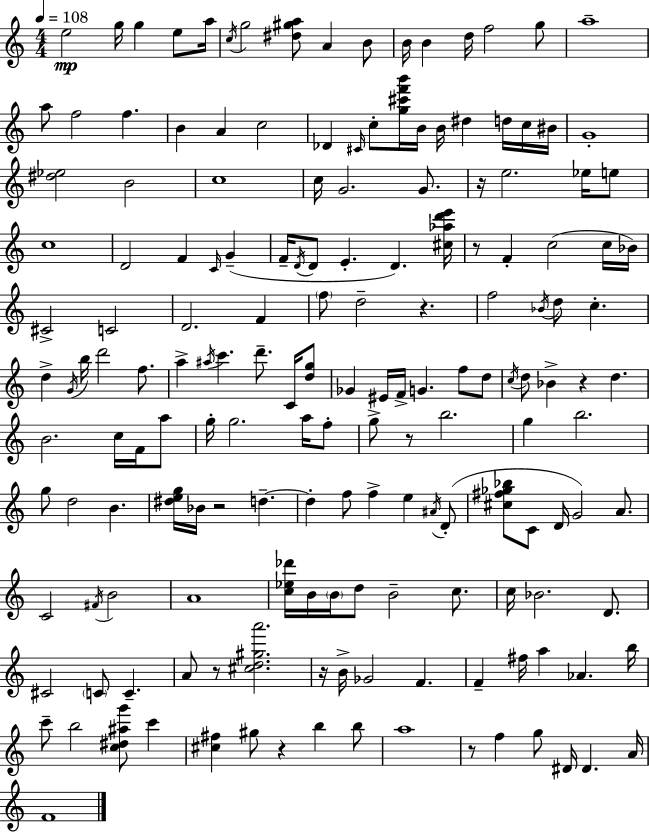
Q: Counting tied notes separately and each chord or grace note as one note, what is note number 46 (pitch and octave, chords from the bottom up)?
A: C4